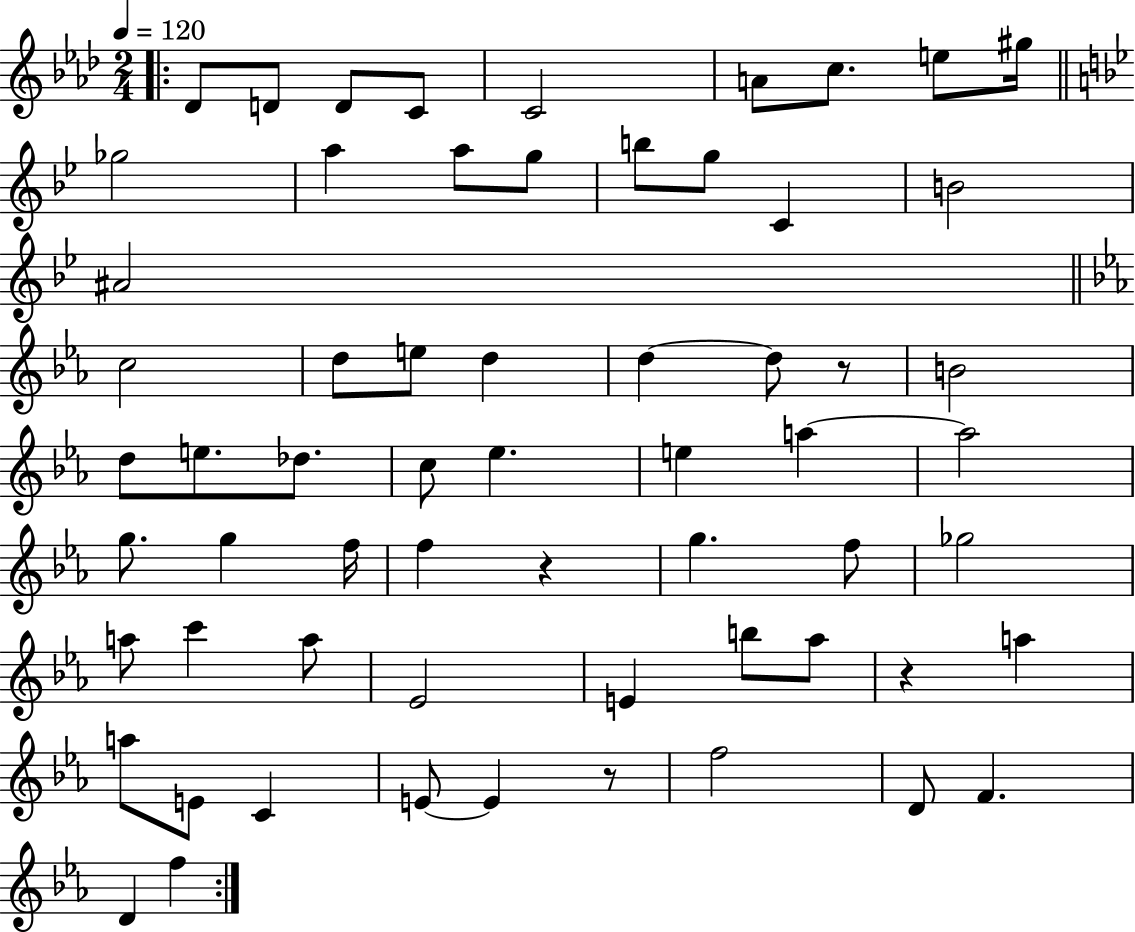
{
  \clef treble
  \numericTimeSignature
  \time 2/4
  \key aes \major
  \tempo 4 = 120
  \repeat volta 2 { \bar ".|:" des'8 d'8 d'8 c'8 | c'2 | a'8 c''8. e''8 gis''16 | \bar "||" \break \key bes \major ges''2 | a''4 a''8 g''8 | b''8 g''8 c'4 | b'2 | \break ais'2 | \bar "||" \break \key c \minor c''2 | d''8 e''8 d''4 | d''4~ d''8 r8 | b'2 | \break d''8 e''8. des''8. | c''8 ees''4. | e''4 a''4~ | a''2 | \break g''8. g''4 f''16 | f''4 r4 | g''4. f''8 | ges''2 | \break a''8 c'''4 a''8 | ees'2 | e'4 b''8 aes''8 | r4 a''4 | \break a''8 e'8 c'4 | e'8~ e'4 r8 | f''2 | d'8 f'4. | \break d'4 f''4 | }
}